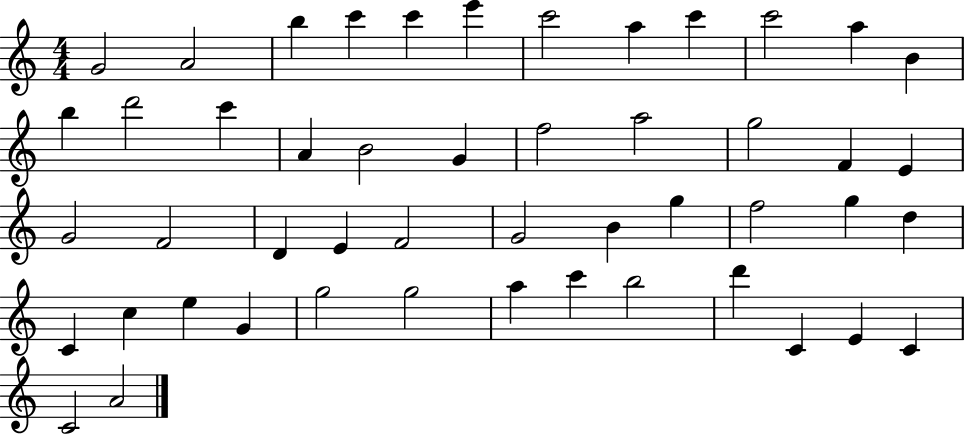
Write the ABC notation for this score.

X:1
T:
M:4/4
L:1/8
K:C
G4 A4 | b2 c'2 c'2 e'2 | c'4 a2 c'2 | c'4 a2 B2 |
b2 d'4 c'2 | A2 B4 G2 | f4 a4 | g4 F2 E2 |
G4 F4 | D2 E2 F4 | G4 B2 g2 | f4 g2 d2 |
C2 c2 e2 G2 | g4 g4 | a2 c'2 b4 | d'2 C2 E2 C2 |
C4 A4 |]